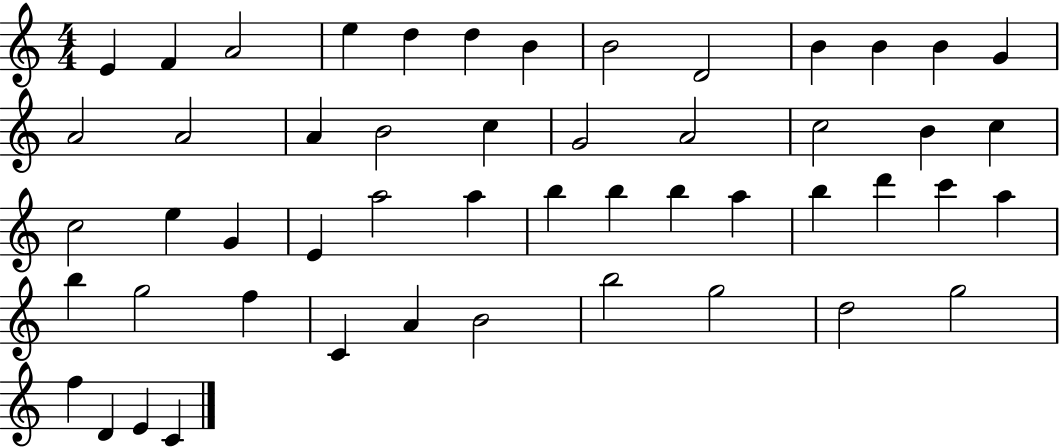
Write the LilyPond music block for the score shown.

{
  \clef treble
  \numericTimeSignature
  \time 4/4
  \key c \major
  e'4 f'4 a'2 | e''4 d''4 d''4 b'4 | b'2 d'2 | b'4 b'4 b'4 g'4 | \break a'2 a'2 | a'4 b'2 c''4 | g'2 a'2 | c''2 b'4 c''4 | \break c''2 e''4 g'4 | e'4 a''2 a''4 | b''4 b''4 b''4 a''4 | b''4 d'''4 c'''4 a''4 | \break b''4 g''2 f''4 | c'4 a'4 b'2 | b''2 g''2 | d''2 g''2 | \break f''4 d'4 e'4 c'4 | \bar "|."
}